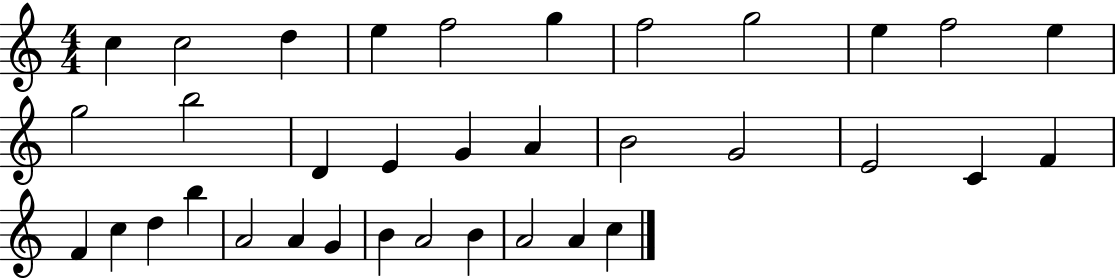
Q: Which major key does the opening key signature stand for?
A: C major